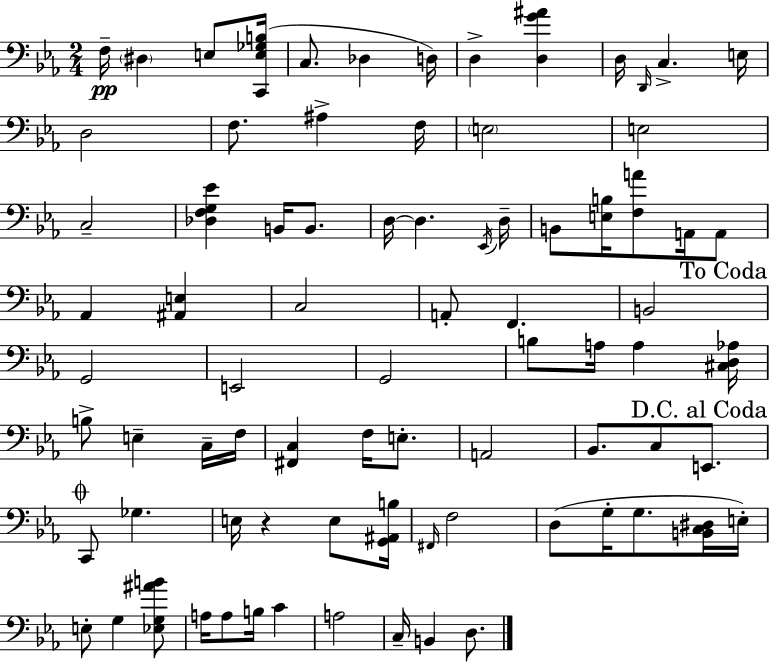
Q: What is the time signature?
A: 2/4